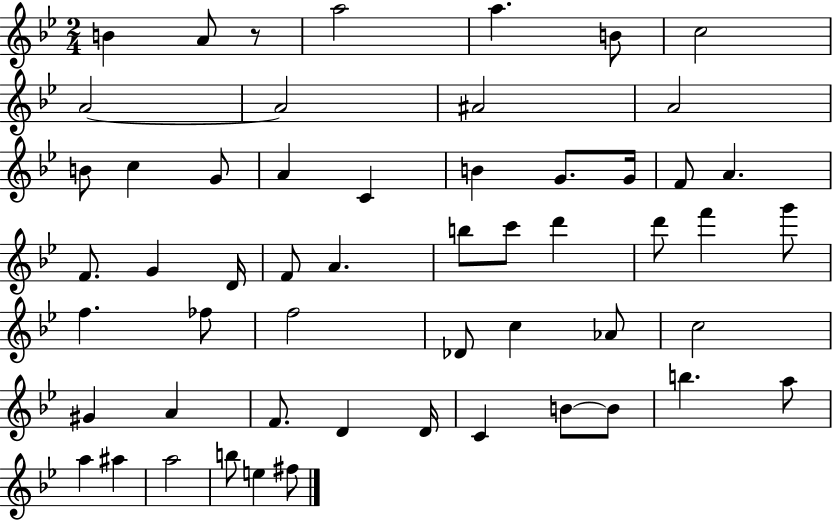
B4/q A4/e R/e A5/h A5/q. B4/e C5/h A4/h A4/h A#4/h A4/h B4/e C5/q G4/e A4/q C4/q B4/q G4/e. G4/s F4/e A4/q. F4/e. G4/q D4/s F4/e A4/q. B5/e C6/e D6/q D6/e F6/q G6/e F5/q. Fb5/e F5/h Db4/e C5/q Ab4/e C5/h G#4/q A4/q F4/e. D4/q D4/s C4/q B4/e B4/e B5/q. A5/e A5/q A#5/q A5/h B5/e E5/q F#5/e